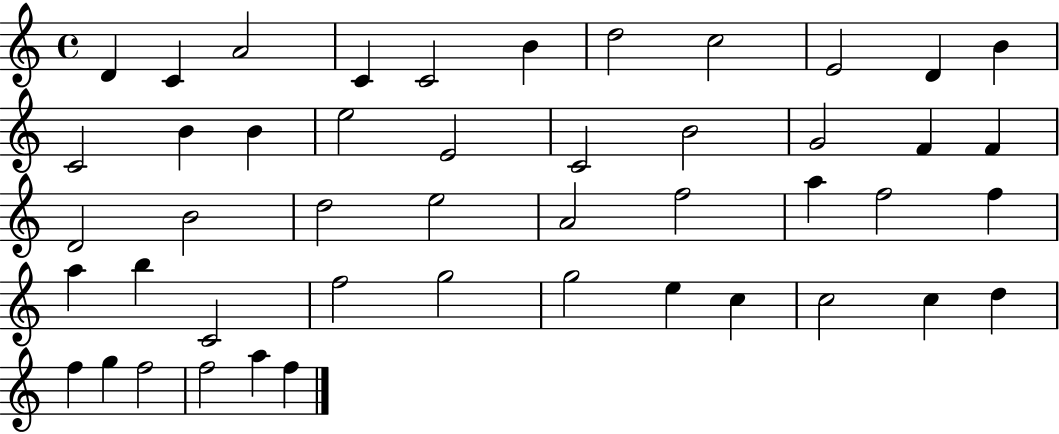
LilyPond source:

{
  \clef treble
  \time 4/4
  \defaultTimeSignature
  \key c \major
  d'4 c'4 a'2 | c'4 c'2 b'4 | d''2 c''2 | e'2 d'4 b'4 | \break c'2 b'4 b'4 | e''2 e'2 | c'2 b'2 | g'2 f'4 f'4 | \break d'2 b'2 | d''2 e''2 | a'2 f''2 | a''4 f''2 f''4 | \break a''4 b''4 c'2 | f''2 g''2 | g''2 e''4 c''4 | c''2 c''4 d''4 | \break f''4 g''4 f''2 | f''2 a''4 f''4 | \bar "|."
}